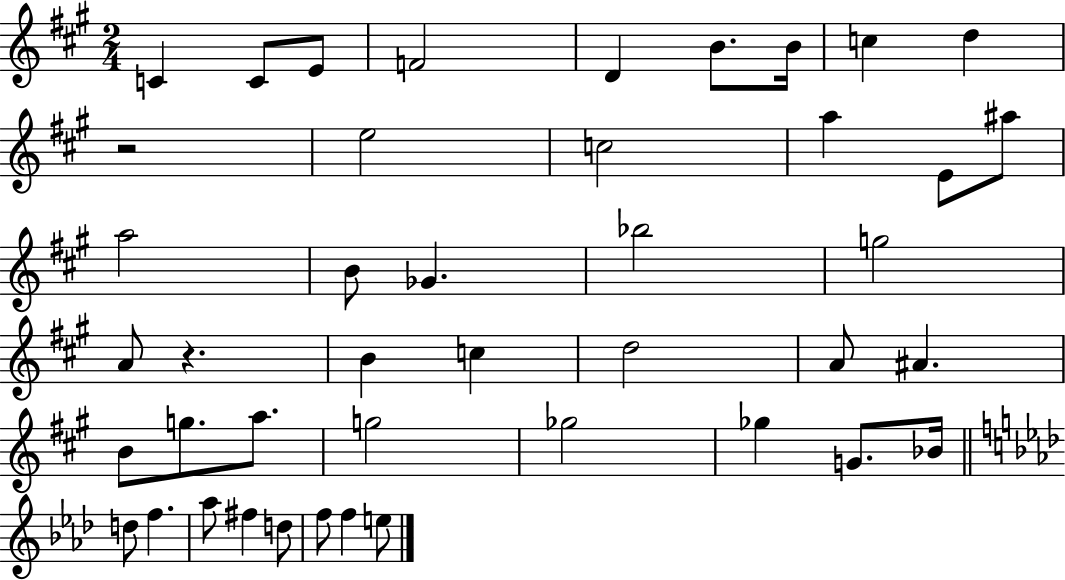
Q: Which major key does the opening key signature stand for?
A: A major